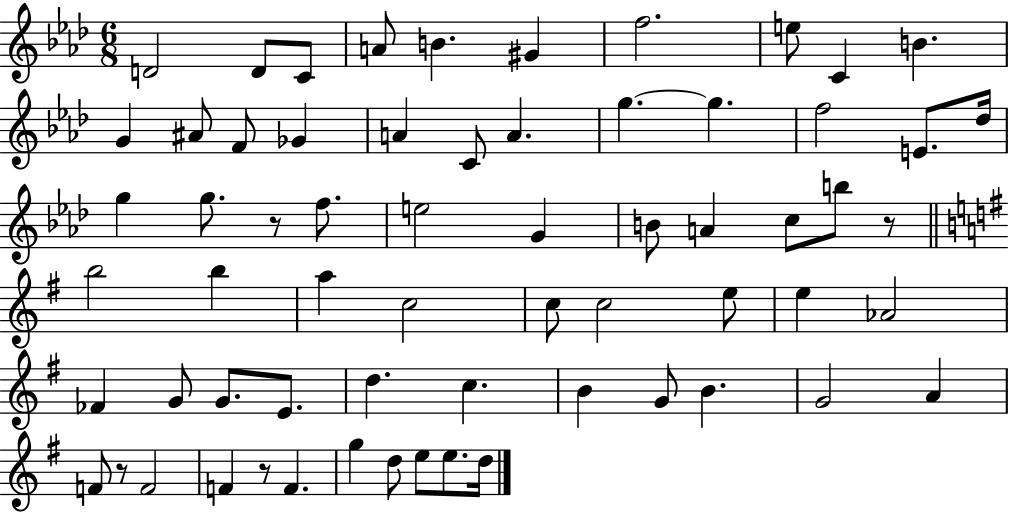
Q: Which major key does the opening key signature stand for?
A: Ab major